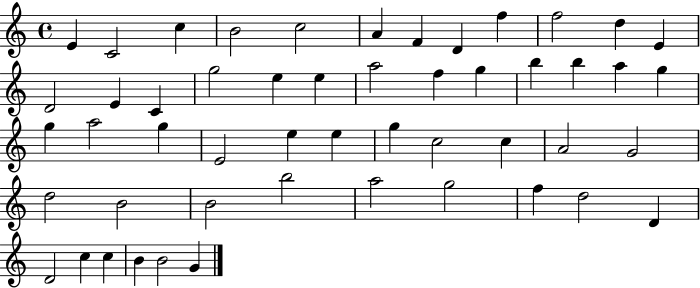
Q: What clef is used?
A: treble